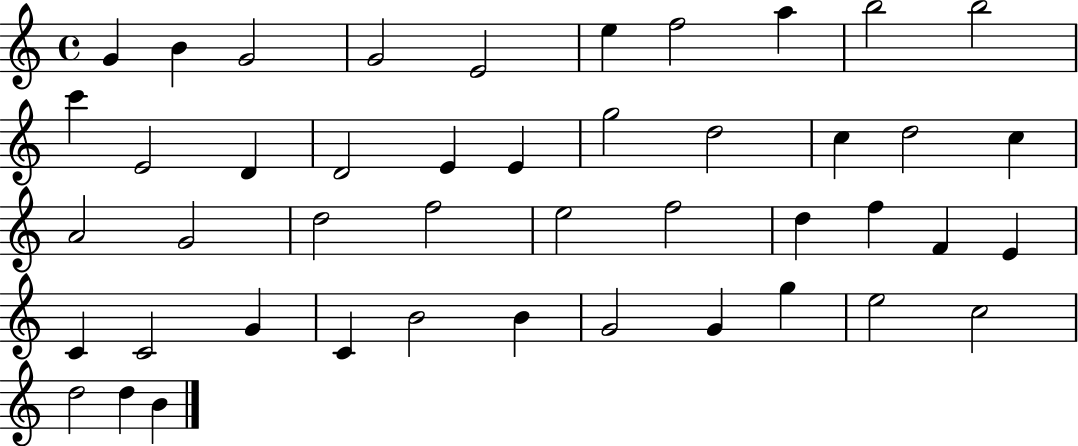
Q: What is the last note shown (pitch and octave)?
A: B4